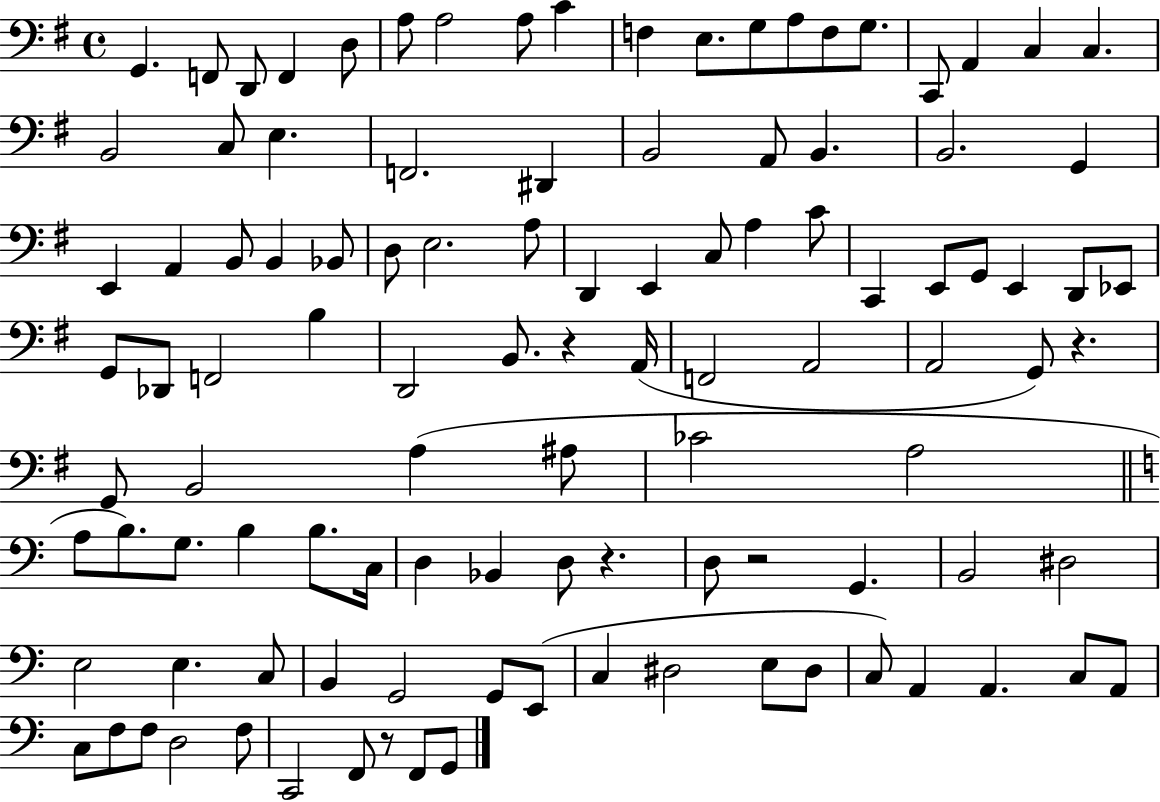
G2/q. F2/e D2/e F2/q D3/e A3/e A3/h A3/e C4/q F3/q E3/e. G3/e A3/e F3/e G3/e. C2/e A2/q C3/q C3/q. B2/h C3/e E3/q. F2/h. D#2/q B2/h A2/e B2/q. B2/h. G2/q E2/q A2/q B2/e B2/q Bb2/e D3/e E3/h. A3/e D2/q E2/q C3/e A3/q C4/e C2/q E2/e G2/e E2/q D2/e Eb2/e G2/e Db2/e F2/h B3/q D2/h B2/e. R/q A2/s F2/h A2/h A2/h G2/e R/q. G2/e B2/h A3/q A#3/e Cb4/h A3/h A3/e B3/e. G3/e. B3/q B3/e. C3/s D3/q Bb2/q D3/e R/q. D3/e R/h G2/q. B2/h D#3/h E3/h E3/q. C3/e B2/q G2/h G2/e E2/e C3/q D#3/h E3/e D#3/e C3/e A2/q A2/q. C3/e A2/e C3/e F3/e F3/e D3/h F3/e C2/h F2/e R/e F2/e G2/e